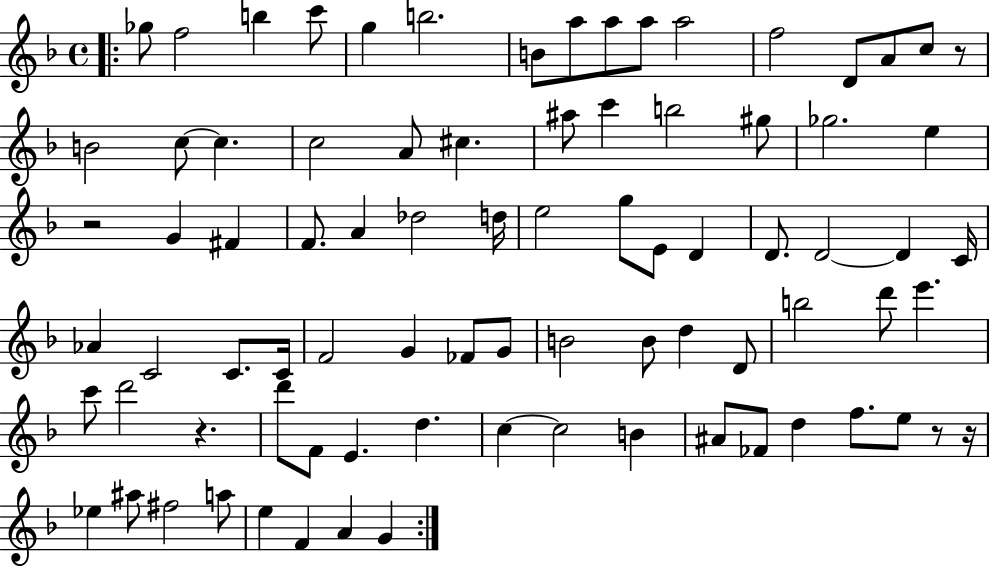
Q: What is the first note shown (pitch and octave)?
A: Gb5